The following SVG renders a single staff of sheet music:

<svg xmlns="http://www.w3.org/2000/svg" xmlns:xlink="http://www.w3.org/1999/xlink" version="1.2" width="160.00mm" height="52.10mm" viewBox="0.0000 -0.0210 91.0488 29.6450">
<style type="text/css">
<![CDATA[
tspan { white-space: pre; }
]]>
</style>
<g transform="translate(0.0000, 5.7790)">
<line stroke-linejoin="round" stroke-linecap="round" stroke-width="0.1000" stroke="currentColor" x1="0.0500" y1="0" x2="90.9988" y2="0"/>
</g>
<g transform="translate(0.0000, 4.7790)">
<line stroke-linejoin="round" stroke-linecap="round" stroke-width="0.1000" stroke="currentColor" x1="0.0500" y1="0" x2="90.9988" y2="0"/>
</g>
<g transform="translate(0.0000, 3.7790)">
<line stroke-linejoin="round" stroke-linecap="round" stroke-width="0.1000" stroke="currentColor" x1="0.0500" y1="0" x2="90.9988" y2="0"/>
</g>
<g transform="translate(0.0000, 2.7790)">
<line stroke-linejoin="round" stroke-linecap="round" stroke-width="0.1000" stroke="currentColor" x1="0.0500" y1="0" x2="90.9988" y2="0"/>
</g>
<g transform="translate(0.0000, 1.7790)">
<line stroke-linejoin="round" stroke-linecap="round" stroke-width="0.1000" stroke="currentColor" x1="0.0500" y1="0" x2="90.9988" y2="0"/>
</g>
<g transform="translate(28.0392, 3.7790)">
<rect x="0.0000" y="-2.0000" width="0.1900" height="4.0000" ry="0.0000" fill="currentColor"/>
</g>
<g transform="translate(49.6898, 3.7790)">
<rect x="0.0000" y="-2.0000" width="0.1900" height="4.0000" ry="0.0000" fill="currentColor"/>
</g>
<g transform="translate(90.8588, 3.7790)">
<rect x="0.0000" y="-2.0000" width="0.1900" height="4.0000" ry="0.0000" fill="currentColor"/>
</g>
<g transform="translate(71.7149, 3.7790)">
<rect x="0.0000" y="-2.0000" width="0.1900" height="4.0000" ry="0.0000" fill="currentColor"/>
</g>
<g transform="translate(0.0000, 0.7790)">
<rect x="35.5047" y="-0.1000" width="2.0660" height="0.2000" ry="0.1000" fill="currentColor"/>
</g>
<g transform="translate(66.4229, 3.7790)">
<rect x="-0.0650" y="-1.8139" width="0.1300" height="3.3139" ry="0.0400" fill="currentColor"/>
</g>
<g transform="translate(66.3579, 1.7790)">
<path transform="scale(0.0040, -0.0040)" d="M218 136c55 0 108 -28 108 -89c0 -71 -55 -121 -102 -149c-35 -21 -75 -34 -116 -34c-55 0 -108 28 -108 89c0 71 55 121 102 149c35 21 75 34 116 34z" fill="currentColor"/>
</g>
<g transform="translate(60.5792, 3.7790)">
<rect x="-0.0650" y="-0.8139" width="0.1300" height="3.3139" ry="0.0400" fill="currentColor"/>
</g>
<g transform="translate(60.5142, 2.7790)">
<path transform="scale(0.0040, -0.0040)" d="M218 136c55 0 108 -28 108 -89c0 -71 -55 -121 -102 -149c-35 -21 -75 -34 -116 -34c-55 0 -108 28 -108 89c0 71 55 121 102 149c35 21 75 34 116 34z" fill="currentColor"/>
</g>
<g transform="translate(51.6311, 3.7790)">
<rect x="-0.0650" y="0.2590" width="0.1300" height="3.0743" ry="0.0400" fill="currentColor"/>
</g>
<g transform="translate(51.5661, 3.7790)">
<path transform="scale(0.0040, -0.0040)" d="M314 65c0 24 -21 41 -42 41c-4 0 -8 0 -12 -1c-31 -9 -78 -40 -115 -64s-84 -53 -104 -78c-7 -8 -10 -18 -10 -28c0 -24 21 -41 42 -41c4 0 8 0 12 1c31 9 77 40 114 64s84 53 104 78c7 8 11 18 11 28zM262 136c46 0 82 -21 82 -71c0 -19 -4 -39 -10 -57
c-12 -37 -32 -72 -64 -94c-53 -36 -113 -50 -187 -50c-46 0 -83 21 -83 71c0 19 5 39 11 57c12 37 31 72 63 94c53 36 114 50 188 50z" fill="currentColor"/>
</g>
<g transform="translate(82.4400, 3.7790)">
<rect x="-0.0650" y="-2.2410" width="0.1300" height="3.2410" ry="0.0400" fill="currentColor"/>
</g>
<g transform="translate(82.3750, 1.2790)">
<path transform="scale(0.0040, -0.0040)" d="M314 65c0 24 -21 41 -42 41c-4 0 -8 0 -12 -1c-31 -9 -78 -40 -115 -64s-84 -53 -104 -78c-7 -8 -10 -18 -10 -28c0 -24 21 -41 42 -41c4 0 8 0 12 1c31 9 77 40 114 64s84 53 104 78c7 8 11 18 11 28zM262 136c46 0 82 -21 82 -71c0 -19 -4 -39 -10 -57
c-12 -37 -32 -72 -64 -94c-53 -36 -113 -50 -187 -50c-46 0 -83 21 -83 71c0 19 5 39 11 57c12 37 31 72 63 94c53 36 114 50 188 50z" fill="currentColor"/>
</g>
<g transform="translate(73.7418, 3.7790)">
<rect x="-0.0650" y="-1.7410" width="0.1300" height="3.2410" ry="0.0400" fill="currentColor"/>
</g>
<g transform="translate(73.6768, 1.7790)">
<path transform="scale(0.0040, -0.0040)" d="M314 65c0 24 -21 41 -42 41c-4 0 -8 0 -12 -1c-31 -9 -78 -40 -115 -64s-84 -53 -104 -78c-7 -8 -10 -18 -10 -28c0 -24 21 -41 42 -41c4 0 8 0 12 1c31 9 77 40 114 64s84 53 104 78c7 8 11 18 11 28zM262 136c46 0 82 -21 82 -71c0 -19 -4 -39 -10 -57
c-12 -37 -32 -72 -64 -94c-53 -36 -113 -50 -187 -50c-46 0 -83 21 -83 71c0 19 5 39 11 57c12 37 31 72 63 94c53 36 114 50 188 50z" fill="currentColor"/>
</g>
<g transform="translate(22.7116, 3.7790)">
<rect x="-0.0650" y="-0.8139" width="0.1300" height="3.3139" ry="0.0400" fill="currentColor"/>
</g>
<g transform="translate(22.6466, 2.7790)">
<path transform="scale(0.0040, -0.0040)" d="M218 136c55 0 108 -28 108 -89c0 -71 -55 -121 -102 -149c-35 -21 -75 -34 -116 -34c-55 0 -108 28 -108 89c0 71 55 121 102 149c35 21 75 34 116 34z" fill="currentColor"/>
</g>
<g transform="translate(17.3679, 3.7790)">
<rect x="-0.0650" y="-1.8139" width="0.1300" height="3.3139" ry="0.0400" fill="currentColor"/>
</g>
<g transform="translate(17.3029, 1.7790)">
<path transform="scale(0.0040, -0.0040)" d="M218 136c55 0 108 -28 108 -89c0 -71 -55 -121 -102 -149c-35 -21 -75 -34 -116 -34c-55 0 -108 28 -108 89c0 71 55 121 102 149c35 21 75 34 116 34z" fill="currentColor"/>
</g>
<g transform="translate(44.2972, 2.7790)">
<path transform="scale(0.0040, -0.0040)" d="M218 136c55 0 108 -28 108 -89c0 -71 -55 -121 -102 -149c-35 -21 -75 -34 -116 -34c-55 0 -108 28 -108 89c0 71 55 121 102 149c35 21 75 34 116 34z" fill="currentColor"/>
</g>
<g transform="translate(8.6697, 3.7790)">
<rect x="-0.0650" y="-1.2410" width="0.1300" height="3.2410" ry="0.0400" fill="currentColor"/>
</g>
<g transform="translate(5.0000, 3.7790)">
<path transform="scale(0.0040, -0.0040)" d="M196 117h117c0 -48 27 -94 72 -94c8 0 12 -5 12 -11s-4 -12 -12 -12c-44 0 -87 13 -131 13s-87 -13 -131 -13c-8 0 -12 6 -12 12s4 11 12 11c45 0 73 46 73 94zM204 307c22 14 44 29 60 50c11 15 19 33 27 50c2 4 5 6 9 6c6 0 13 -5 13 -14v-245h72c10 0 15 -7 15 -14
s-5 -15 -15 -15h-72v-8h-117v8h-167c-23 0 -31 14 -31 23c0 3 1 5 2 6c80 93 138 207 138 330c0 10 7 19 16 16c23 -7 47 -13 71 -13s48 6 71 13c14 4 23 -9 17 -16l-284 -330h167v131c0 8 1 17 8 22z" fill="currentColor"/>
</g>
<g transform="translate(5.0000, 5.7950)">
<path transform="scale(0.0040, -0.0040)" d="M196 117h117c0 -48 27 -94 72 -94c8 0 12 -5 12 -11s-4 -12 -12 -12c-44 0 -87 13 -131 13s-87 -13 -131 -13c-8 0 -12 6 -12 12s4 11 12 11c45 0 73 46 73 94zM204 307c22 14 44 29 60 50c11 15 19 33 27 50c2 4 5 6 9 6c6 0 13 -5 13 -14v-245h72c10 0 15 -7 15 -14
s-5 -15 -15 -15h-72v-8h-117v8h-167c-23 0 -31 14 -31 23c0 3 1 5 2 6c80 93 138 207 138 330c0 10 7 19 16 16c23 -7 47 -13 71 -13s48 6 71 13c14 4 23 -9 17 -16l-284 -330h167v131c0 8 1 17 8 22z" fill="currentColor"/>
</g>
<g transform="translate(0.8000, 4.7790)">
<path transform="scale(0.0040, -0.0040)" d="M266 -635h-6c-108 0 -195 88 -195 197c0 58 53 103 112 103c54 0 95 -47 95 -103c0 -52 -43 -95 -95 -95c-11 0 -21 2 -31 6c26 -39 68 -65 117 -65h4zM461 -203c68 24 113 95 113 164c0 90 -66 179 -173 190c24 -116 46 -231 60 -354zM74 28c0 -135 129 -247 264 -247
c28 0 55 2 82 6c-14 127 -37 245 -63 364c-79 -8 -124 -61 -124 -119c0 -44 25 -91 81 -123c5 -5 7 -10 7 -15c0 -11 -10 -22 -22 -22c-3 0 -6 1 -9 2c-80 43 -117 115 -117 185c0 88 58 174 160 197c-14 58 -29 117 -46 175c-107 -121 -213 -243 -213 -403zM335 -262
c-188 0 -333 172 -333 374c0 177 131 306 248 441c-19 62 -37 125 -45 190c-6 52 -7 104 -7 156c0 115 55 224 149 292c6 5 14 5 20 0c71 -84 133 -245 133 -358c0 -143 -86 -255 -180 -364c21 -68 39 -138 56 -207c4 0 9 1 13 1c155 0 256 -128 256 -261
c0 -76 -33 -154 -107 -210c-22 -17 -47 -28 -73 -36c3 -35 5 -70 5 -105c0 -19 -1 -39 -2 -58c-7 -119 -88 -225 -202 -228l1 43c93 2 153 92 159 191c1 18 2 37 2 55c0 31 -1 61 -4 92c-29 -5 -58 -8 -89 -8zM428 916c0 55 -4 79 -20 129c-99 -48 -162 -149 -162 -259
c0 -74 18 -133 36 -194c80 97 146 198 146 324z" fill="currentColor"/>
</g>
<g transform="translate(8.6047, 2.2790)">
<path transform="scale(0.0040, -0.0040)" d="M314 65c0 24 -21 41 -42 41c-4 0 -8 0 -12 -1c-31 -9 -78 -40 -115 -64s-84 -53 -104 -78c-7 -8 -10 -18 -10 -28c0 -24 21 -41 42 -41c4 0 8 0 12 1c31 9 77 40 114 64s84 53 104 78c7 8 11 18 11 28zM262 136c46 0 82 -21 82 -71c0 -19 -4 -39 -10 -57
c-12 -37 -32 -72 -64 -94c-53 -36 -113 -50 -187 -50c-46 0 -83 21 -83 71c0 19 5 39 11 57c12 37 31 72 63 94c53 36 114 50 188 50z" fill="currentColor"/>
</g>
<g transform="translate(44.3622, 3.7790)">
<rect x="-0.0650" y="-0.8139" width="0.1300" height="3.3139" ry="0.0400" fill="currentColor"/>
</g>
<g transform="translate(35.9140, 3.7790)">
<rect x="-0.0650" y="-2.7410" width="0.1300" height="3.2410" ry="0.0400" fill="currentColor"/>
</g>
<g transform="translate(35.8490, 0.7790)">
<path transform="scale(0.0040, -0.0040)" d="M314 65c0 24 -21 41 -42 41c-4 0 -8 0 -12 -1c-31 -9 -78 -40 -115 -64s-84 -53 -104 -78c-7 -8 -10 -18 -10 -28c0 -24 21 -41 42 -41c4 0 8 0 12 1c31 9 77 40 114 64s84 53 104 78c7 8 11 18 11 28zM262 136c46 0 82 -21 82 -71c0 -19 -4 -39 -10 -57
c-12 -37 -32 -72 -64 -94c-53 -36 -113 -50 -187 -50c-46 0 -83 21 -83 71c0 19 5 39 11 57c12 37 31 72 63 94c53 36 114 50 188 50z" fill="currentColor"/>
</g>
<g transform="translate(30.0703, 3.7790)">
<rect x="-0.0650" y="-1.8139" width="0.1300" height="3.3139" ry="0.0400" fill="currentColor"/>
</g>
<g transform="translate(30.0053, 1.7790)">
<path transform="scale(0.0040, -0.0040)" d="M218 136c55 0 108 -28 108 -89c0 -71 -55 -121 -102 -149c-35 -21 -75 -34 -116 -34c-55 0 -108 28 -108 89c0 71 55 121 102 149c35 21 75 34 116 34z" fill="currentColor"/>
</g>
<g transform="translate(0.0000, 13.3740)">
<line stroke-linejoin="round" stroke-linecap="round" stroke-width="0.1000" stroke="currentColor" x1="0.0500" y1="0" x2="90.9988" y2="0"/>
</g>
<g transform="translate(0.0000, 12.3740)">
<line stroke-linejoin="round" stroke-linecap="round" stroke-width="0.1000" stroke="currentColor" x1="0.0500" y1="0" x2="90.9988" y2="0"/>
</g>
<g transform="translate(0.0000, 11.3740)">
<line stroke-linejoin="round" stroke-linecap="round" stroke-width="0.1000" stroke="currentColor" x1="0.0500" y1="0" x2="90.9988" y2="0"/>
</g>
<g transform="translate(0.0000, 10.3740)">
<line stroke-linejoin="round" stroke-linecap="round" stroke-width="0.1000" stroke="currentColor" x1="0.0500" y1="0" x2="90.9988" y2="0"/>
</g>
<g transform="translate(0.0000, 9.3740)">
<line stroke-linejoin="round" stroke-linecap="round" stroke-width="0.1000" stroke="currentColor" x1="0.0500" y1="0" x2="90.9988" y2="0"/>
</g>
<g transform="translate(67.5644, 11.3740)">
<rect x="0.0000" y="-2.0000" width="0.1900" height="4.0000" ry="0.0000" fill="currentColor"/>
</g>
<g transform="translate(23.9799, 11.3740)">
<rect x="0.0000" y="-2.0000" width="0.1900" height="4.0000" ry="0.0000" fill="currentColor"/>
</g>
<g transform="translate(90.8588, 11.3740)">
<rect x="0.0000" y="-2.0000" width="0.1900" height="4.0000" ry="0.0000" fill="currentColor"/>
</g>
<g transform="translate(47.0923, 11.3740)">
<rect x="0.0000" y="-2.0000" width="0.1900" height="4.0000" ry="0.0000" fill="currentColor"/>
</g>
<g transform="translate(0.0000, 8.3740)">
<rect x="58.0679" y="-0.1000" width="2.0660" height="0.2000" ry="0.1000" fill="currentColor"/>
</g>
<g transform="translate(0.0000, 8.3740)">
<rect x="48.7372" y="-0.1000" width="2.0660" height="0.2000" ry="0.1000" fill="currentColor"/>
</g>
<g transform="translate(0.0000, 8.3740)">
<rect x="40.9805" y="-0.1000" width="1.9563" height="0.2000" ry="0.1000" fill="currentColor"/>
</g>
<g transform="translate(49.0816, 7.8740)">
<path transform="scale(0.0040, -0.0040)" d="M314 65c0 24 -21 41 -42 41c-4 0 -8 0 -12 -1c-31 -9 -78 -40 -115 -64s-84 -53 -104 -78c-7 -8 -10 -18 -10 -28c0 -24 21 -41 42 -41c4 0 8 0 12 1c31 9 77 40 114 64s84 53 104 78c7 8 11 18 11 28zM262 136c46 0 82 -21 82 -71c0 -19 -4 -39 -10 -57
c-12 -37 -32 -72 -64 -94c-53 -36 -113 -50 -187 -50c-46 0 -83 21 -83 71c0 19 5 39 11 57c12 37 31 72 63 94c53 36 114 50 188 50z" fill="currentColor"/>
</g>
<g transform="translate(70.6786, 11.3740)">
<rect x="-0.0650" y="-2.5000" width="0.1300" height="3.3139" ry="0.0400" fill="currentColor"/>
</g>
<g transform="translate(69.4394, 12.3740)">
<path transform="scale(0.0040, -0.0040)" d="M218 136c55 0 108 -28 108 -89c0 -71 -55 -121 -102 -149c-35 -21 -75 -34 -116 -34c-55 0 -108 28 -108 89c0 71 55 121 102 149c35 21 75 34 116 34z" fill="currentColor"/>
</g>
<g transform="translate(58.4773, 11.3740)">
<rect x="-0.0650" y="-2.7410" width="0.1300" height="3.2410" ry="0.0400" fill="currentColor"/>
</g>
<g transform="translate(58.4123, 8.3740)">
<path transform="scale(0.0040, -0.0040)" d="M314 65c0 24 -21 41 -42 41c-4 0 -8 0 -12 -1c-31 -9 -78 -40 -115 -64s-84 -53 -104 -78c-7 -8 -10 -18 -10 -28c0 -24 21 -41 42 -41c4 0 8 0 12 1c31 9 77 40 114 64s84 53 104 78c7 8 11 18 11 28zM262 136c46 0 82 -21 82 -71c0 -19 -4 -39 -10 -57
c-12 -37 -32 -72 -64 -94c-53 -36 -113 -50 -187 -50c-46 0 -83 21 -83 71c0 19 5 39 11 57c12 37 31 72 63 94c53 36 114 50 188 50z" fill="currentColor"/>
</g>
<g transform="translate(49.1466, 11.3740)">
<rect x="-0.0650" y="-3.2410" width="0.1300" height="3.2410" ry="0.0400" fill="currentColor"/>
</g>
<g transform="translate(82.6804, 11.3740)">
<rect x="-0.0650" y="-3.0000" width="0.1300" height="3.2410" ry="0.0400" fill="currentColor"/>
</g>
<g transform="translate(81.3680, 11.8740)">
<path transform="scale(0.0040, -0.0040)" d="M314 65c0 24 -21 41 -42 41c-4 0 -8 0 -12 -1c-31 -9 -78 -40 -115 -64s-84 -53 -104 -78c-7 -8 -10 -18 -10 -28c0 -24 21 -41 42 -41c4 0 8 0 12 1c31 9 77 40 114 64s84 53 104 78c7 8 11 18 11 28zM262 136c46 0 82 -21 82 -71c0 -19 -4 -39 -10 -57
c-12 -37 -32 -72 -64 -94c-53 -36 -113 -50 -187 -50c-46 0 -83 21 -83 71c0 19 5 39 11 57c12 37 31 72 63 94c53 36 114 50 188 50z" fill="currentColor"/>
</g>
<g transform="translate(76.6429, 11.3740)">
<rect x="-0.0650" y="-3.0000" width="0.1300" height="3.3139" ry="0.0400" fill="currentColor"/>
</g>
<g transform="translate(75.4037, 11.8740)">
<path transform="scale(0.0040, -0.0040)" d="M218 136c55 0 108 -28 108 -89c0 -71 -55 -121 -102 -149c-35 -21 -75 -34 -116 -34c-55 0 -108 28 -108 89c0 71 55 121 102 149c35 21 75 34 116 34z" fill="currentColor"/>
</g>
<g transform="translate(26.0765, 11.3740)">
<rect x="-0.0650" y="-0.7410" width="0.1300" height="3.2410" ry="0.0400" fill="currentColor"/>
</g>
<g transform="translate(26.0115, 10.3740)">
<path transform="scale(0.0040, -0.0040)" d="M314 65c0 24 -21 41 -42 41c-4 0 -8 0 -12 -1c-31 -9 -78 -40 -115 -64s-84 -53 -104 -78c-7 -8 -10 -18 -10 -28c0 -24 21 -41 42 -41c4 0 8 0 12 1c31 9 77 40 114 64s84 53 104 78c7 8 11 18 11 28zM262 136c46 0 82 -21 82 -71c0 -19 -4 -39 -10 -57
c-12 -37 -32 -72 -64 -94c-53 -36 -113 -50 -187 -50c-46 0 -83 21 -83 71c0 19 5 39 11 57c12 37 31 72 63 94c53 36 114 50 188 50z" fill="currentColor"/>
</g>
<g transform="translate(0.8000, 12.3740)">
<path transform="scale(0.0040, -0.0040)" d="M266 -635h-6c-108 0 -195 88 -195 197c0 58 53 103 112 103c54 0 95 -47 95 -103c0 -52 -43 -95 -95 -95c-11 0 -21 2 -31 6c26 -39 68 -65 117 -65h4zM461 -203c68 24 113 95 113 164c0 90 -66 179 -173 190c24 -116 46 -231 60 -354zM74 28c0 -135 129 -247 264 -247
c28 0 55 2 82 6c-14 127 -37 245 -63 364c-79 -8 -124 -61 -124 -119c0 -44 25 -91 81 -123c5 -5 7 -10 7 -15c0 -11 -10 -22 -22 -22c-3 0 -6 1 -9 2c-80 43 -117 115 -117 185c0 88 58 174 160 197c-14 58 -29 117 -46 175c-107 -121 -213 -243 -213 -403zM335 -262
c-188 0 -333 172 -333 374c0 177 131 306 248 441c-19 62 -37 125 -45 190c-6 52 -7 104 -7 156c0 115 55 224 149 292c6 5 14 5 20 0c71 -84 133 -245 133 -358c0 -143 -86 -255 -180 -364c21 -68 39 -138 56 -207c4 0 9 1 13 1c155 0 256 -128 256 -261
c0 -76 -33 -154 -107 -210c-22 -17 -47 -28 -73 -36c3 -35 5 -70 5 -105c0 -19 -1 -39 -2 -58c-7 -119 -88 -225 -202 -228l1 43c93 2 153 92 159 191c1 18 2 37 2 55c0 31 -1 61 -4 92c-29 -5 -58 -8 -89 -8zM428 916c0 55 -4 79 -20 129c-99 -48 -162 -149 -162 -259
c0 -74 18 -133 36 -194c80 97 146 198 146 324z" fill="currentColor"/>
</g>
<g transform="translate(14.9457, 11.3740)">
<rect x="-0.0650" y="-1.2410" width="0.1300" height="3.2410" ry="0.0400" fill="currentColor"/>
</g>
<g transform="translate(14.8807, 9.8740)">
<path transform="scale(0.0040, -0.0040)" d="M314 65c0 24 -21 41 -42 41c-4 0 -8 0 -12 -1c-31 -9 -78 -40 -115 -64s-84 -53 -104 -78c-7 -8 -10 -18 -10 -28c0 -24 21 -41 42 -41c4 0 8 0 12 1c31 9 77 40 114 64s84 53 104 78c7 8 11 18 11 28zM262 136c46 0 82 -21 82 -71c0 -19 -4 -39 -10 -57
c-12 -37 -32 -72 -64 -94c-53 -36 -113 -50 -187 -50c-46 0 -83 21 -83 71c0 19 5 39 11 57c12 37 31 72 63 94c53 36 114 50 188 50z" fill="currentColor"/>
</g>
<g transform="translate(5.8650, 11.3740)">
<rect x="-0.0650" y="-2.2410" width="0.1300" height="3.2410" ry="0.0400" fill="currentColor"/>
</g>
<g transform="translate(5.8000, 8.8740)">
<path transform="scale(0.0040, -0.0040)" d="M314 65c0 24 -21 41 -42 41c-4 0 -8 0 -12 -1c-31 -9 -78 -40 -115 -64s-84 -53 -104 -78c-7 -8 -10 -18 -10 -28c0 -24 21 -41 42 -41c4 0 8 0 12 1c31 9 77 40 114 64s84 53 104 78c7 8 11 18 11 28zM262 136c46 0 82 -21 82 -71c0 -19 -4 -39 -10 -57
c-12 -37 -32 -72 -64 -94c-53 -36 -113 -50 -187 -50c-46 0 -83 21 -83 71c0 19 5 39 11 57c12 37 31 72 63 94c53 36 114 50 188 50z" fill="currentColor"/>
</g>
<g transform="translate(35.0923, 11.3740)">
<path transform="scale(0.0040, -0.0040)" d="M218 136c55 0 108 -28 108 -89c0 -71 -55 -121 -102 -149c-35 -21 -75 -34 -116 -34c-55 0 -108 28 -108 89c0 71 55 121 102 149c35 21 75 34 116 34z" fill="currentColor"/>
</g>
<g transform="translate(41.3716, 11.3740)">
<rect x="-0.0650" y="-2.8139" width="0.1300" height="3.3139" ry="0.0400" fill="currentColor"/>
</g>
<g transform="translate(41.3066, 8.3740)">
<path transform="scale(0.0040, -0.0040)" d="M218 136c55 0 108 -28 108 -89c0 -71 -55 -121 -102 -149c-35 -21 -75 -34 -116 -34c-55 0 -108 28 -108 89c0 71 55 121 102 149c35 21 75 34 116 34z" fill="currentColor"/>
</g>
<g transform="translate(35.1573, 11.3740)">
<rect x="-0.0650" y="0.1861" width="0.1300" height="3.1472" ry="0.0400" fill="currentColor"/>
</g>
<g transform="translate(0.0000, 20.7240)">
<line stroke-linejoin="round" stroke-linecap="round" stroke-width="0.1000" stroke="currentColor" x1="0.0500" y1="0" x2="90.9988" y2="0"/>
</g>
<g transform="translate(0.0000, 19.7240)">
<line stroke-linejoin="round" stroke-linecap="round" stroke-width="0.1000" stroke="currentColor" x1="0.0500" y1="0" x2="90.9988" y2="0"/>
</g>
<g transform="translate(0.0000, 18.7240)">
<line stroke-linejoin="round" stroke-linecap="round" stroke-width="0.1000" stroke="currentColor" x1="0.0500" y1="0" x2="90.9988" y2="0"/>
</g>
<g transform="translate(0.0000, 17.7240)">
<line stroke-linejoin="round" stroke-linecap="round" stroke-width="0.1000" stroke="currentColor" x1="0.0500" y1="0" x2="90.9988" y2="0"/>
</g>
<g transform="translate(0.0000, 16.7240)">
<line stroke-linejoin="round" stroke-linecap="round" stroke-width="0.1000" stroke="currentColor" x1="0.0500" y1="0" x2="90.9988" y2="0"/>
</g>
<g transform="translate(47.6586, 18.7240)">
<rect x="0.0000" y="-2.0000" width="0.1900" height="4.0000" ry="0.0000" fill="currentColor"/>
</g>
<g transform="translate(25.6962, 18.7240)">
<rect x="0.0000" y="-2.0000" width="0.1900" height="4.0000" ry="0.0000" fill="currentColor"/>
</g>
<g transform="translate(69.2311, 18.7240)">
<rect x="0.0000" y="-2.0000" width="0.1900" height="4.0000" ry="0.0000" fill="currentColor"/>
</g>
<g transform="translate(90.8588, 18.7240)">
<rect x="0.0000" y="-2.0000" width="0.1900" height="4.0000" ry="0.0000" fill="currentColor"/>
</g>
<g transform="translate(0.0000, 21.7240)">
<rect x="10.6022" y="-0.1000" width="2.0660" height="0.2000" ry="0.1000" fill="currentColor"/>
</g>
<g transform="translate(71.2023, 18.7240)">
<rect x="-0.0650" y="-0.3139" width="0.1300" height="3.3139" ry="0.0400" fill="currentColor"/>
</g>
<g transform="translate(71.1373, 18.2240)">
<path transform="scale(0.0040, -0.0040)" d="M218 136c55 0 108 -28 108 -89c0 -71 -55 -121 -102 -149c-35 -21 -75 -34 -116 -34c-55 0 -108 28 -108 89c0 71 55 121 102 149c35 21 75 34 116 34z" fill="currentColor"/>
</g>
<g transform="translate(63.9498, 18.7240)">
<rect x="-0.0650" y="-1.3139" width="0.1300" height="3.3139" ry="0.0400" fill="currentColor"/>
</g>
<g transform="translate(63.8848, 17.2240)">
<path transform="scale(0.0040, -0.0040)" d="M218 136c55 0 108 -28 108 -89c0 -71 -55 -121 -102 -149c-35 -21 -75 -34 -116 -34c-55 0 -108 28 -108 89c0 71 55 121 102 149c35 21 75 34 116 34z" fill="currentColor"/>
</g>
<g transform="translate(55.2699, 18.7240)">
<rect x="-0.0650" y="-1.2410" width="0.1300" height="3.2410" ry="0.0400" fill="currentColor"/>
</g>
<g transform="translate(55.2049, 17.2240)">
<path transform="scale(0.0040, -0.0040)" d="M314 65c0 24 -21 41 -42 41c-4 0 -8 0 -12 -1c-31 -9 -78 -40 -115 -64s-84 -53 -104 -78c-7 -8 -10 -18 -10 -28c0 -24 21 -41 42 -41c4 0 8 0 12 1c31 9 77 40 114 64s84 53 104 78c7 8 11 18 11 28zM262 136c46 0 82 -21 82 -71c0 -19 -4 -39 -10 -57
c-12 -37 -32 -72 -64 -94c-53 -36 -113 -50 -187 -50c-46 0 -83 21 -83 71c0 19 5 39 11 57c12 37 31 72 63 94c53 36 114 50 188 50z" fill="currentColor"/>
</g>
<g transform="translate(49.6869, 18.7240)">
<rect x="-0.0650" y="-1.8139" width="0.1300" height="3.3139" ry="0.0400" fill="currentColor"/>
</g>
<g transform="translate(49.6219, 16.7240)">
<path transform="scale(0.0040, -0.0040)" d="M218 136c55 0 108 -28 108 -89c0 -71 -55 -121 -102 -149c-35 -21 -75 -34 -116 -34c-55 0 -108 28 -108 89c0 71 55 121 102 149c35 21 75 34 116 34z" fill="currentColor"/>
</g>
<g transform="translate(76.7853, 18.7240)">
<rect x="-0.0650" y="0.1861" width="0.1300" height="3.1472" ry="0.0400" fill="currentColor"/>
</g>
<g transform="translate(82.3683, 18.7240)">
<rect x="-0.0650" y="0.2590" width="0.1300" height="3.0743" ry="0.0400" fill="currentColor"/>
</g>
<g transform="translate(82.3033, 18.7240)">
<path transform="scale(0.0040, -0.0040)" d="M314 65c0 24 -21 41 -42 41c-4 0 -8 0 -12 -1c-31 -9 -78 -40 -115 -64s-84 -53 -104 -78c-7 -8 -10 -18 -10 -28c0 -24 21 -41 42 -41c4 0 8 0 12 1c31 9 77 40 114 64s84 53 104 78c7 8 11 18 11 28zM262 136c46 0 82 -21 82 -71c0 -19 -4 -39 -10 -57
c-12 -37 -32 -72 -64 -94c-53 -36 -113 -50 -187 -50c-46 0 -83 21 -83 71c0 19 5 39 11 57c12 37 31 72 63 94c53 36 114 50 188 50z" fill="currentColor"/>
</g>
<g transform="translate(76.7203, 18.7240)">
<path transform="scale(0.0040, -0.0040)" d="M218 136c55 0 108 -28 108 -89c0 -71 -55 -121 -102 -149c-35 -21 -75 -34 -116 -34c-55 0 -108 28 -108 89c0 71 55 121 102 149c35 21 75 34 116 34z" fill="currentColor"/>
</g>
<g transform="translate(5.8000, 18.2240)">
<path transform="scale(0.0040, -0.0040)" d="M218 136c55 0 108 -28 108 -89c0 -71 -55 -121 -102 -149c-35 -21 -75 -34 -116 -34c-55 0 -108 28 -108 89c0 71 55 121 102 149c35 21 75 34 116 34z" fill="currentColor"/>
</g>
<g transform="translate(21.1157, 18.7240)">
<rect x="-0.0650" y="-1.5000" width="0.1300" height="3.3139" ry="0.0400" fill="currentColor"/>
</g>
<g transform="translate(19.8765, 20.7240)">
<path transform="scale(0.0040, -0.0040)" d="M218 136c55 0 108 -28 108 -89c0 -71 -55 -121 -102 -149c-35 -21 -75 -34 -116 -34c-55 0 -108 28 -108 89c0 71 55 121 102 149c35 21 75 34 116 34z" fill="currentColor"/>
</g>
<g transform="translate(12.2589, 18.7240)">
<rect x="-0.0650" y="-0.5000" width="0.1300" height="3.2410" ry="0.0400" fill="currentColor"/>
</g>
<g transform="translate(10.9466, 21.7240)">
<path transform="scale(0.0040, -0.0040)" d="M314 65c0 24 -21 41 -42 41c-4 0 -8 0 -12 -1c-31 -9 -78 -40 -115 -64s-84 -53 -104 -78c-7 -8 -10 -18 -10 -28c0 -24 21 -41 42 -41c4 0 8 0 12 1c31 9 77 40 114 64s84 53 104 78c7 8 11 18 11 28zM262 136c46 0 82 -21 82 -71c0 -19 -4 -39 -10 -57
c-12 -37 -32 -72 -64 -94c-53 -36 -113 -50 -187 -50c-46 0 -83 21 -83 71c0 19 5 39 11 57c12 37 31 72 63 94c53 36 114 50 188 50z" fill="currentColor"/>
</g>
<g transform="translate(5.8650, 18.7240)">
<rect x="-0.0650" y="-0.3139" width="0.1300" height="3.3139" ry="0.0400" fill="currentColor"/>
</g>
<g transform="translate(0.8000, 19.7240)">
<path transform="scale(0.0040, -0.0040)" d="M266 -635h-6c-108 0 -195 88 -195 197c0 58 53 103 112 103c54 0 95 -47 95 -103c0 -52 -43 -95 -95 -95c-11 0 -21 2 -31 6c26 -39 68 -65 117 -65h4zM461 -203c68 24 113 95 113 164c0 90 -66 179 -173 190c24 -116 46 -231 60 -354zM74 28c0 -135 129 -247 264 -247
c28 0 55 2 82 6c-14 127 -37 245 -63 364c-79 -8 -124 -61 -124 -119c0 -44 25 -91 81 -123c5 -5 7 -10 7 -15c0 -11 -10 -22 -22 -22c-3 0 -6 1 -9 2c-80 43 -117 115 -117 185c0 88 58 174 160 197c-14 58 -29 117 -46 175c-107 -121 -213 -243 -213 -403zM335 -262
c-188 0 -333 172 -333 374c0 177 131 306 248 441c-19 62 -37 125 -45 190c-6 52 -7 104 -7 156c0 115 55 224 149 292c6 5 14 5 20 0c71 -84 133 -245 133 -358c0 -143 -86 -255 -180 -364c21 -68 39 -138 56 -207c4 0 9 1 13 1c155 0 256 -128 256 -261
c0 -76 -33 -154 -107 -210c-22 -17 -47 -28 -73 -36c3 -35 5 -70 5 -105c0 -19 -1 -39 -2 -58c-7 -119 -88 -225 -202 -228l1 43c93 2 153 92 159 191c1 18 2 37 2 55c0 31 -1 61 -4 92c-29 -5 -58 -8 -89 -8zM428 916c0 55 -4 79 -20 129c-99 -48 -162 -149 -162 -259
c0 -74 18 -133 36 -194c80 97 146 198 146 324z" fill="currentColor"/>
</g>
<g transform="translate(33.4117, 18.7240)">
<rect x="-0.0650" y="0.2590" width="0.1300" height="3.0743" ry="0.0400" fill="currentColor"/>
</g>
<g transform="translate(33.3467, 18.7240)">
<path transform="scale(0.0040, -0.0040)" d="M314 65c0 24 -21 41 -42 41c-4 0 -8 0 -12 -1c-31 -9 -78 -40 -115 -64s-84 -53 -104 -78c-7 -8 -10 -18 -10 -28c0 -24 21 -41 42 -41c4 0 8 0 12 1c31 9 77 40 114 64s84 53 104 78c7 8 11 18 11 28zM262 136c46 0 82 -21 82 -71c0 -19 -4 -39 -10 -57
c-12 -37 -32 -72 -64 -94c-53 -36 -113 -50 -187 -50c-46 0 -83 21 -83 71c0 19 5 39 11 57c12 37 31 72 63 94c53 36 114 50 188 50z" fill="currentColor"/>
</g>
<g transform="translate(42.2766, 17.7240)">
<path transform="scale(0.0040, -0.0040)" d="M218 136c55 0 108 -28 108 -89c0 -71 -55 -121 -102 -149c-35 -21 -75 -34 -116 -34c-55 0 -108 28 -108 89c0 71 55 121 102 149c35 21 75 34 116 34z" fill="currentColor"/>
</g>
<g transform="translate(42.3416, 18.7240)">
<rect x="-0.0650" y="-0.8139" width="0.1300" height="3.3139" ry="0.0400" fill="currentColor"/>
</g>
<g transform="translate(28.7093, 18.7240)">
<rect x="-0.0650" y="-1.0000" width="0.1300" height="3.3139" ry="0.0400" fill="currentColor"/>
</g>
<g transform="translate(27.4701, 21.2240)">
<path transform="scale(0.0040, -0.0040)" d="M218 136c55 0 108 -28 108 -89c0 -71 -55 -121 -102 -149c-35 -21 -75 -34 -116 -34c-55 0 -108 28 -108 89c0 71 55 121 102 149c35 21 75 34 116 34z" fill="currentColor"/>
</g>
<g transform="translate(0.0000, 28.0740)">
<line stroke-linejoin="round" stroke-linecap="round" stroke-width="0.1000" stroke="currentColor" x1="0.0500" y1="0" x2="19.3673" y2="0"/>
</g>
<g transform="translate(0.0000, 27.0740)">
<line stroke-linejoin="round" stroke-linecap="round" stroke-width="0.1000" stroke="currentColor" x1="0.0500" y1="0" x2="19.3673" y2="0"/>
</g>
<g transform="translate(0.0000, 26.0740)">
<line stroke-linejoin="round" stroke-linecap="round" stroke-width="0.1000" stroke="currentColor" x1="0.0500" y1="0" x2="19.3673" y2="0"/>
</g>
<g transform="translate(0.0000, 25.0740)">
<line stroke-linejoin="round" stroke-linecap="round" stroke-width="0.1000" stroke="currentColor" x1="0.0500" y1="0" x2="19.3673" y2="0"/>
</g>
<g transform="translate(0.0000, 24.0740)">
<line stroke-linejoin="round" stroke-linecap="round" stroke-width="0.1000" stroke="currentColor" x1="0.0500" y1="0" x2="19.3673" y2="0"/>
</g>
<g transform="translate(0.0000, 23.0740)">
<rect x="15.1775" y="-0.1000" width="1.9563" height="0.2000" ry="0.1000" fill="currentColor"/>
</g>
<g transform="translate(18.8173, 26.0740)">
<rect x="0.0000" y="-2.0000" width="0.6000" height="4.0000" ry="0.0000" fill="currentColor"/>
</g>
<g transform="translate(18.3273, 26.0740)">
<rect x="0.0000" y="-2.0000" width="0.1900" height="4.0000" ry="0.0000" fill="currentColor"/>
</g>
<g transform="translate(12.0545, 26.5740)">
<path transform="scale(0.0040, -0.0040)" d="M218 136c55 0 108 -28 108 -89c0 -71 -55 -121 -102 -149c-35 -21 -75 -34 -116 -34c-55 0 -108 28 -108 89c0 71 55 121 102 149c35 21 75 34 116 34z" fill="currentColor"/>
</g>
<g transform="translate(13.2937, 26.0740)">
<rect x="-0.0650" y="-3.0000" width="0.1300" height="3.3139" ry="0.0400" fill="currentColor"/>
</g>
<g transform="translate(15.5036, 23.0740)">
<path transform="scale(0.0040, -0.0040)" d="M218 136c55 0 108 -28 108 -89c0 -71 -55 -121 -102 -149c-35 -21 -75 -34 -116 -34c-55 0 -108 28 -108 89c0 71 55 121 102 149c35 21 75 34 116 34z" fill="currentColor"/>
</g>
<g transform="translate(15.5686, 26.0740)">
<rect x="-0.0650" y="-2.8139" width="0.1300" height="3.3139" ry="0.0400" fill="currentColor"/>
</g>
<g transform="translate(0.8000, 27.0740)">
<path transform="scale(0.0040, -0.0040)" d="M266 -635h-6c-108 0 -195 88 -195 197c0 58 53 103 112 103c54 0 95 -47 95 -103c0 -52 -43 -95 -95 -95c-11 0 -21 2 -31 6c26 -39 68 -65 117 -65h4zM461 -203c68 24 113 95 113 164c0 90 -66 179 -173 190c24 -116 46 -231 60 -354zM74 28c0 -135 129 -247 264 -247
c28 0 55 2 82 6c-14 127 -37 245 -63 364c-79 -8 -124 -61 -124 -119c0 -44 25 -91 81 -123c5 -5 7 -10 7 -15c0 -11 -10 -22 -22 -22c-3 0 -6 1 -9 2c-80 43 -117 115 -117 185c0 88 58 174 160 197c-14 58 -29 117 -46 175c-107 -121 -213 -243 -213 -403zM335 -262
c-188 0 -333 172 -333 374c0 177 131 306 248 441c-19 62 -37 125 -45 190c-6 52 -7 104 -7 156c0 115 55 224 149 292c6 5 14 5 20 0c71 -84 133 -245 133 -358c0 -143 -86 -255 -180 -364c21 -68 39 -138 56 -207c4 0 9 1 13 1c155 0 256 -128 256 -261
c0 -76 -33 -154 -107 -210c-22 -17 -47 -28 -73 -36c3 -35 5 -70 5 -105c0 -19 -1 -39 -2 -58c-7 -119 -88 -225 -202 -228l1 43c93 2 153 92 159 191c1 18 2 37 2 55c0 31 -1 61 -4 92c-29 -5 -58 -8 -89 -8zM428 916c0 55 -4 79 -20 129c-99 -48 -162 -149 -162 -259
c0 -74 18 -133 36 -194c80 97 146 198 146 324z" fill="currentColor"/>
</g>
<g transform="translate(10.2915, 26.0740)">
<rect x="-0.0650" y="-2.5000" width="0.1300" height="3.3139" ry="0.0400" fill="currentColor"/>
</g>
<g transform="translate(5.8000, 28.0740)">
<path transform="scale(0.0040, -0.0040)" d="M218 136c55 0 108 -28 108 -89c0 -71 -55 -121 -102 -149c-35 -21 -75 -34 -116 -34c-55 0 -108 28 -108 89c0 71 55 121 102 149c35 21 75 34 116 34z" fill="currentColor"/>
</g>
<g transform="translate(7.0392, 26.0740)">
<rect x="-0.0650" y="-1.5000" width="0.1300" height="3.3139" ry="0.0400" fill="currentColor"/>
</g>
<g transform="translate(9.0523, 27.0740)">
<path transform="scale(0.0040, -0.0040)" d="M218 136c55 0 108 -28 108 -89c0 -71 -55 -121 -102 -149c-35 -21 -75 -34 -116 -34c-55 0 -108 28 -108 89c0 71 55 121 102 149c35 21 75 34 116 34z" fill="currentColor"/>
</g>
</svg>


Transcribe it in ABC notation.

X:1
T:
M:4/4
L:1/8
K:C
e4 f2 d2 | f2 a4 d2 | B4 d2 f2 | f4 g4 |
g4 e4 | d4 B2 a2 | b4 a4 | G2 A2 A4 |
c2 C4 E2 | D2 B4 d2 | f2 e4 e2 | c2 B2 B4 |
E2 G2 A2 a2 |]